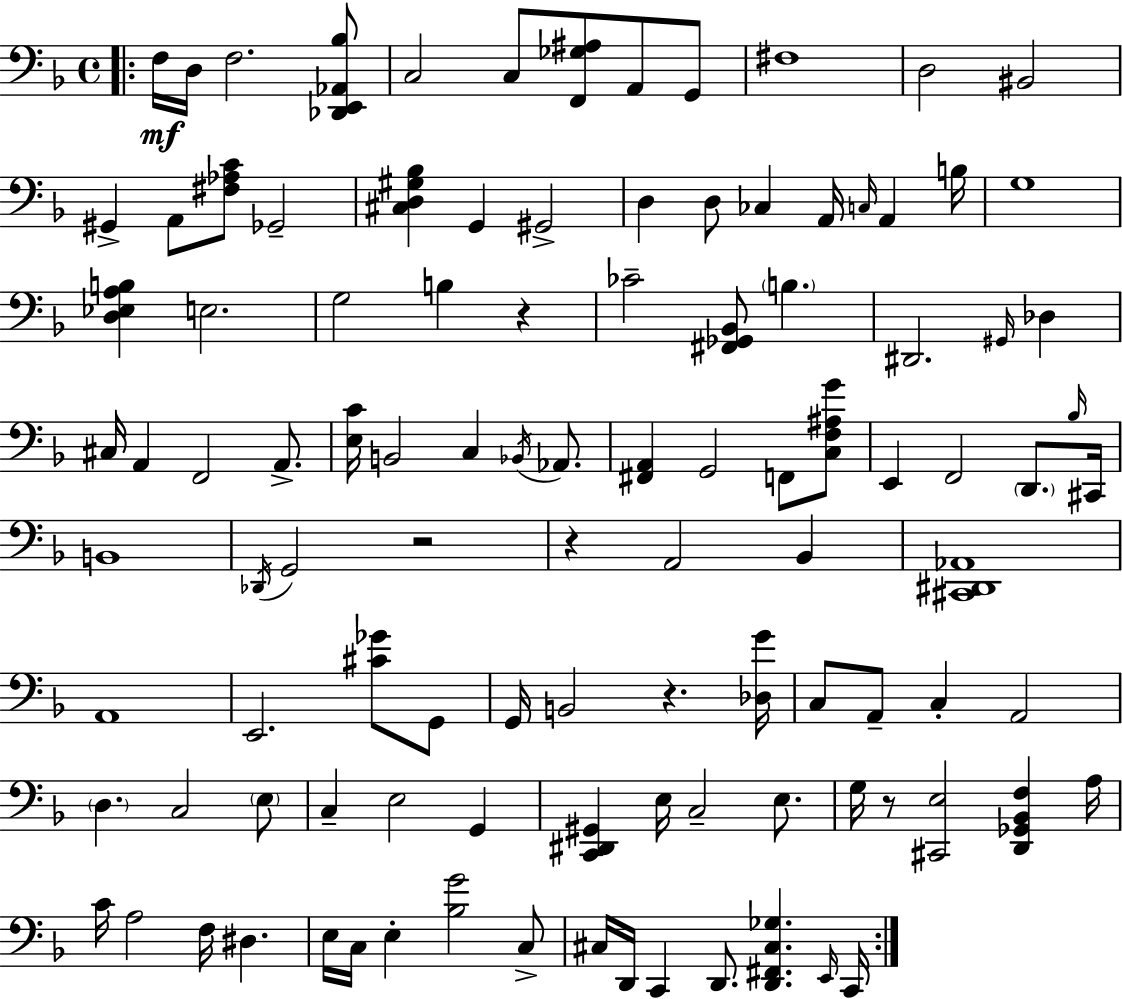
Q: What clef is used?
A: bass